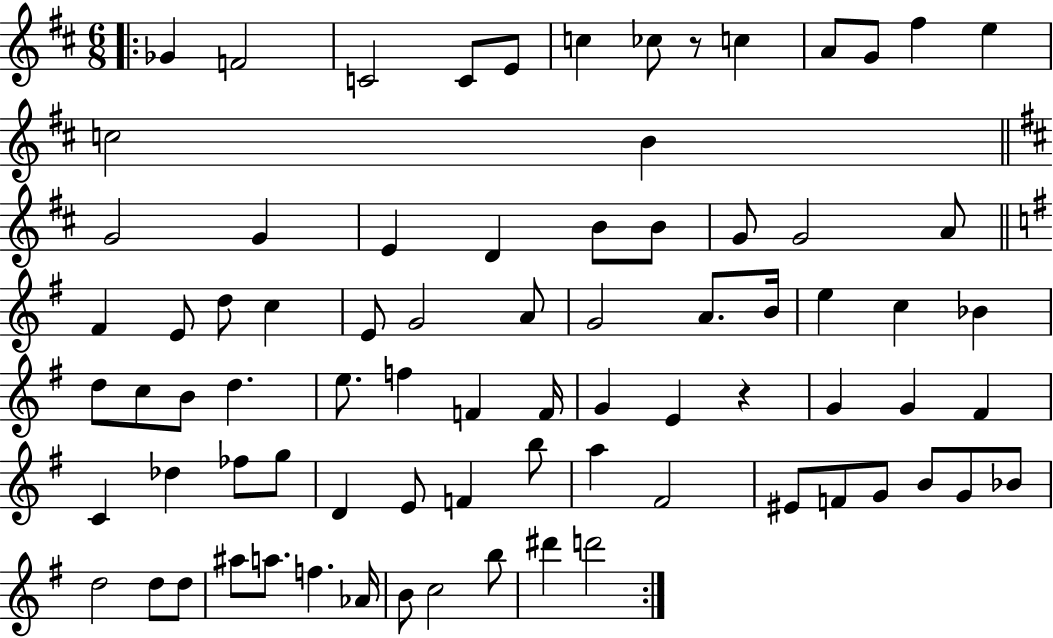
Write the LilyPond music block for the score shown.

{
  \clef treble
  \numericTimeSignature
  \time 6/8
  \key d \major
  \repeat volta 2 { \bar ".|:" ges'4 f'2 | c'2 c'8 e'8 | c''4 ces''8 r8 c''4 | a'8 g'8 fis''4 e''4 | \break c''2 b'4 | \bar "||" \break \key b \minor g'2 g'4 | e'4 d'4 b'8 b'8 | g'8 g'2 a'8 | \bar "||" \break \key e \minor fis'4 e'8 d''8 c''4 | e'8 g'2 a'8 | g'2 a'8. b'16 | e''4 c''4 bes'4 | \break d''8 c''8 b'8 d''4. | e''8. f''4 f'4 f'16 | g'4 e'4 r4 | g'4 g'4 fis'4 | \break c'4 des''4 fes''8 g''8 | d'4 e'8 f'4 b''8 | a''4 fis'2 | eis'8 f'8 g'8 b'8 g'8 bes'8 | \break d''2 d''8 d''8 | ais''8 a''8. f''4. aes'16 | b'8 c''2 b''8 | dis'''4 d'''2 | \break }
}